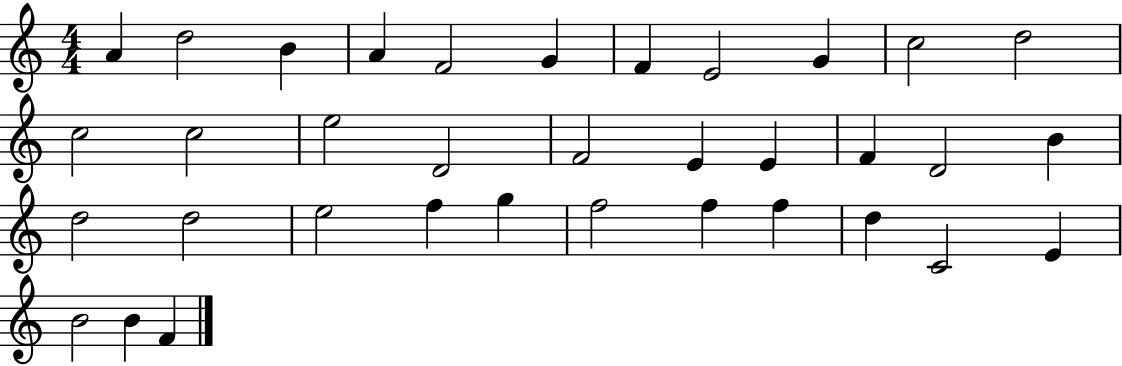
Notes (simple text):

A4/q D5/h B4/q A4/q F4/h G4/q F4/q E4/h G4/q C5/h D5/h C5/h C5/h E5/h D4/h F4/h E4/q E4/q F4/q D4/h B4/q D5/h D5/h E5/h F5/q G5/q F5/h F5/q F5/q D5/q C4/h E4/q B4/h B4/q F4/q